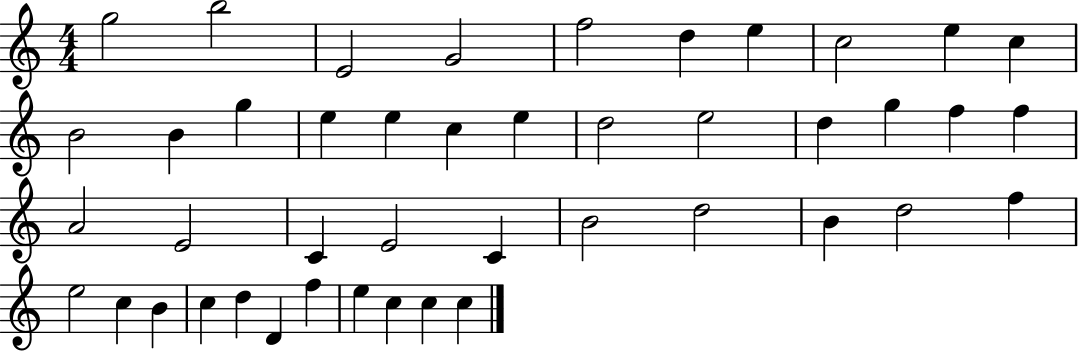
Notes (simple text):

G5/h B5/h E4/h G4/h F5/h D5/q E5/q C5/h E5/q C5/q B4/h B4/q G5/q E5/q E5/q C5/q E5/q D5/h E5/h D5/q G5/q F5/q F5/q A4/h E4/h C4/q E4/h C4/q B4/h D5/h B4/q D5/h F5/q E5/h C5/q B4/q C5/q D5/q D4/q F5/q E5/q C5/q C5/q C5/q